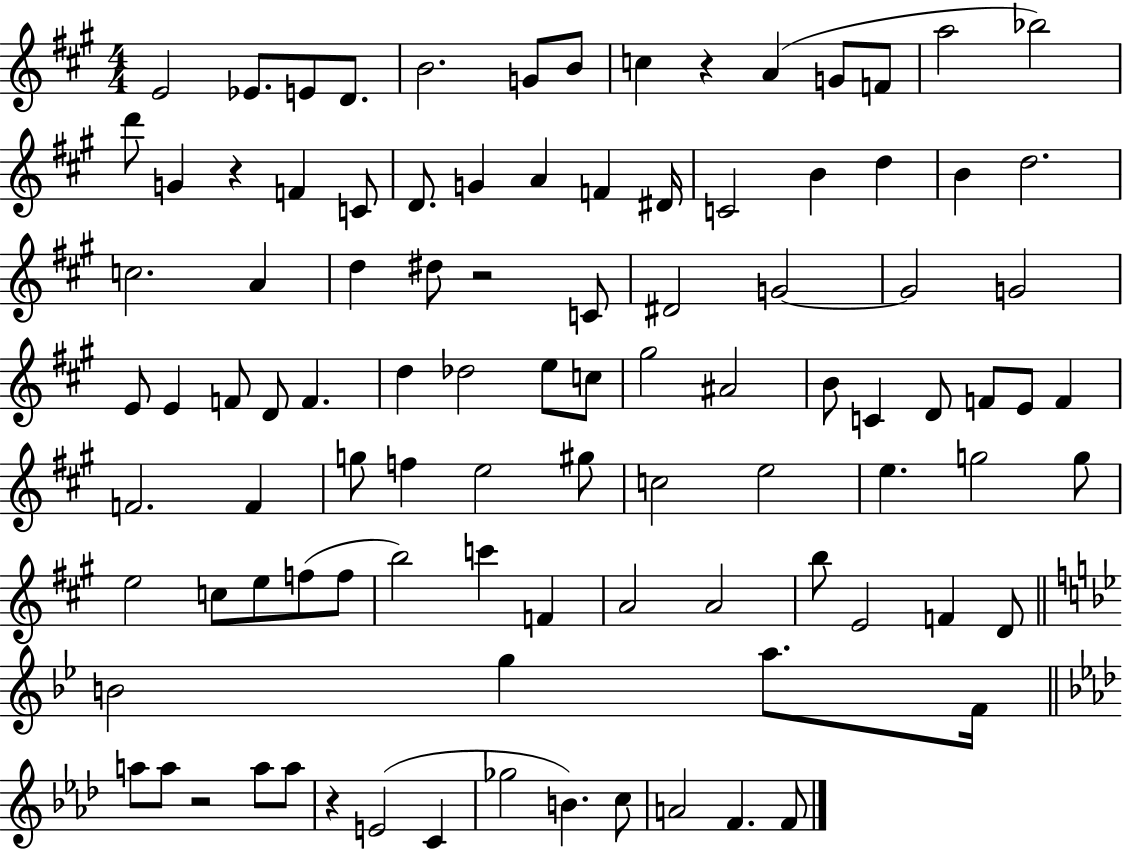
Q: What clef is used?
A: treble